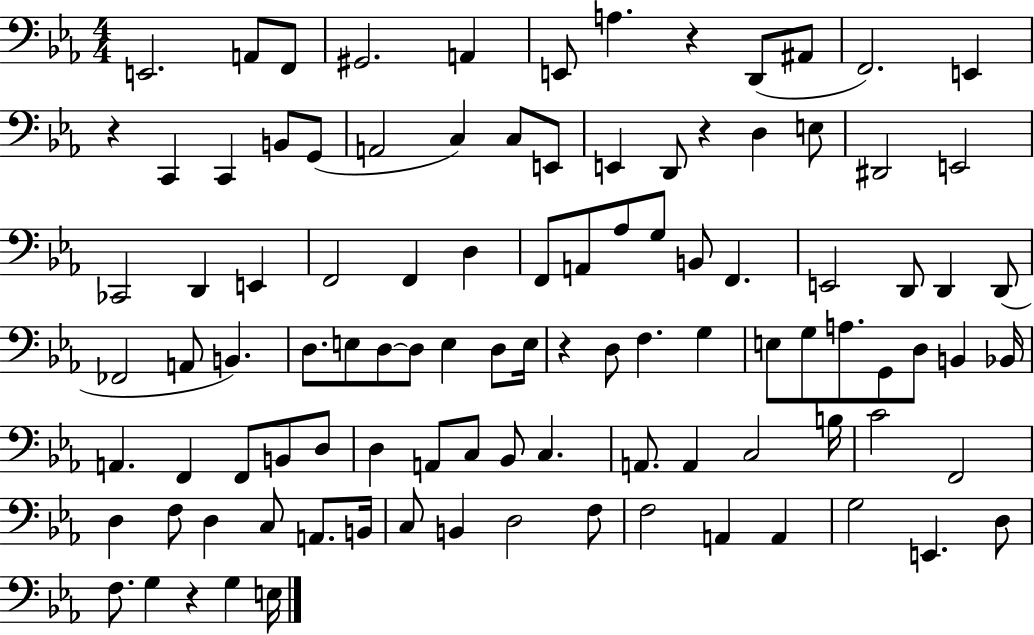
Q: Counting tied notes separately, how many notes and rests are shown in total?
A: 102